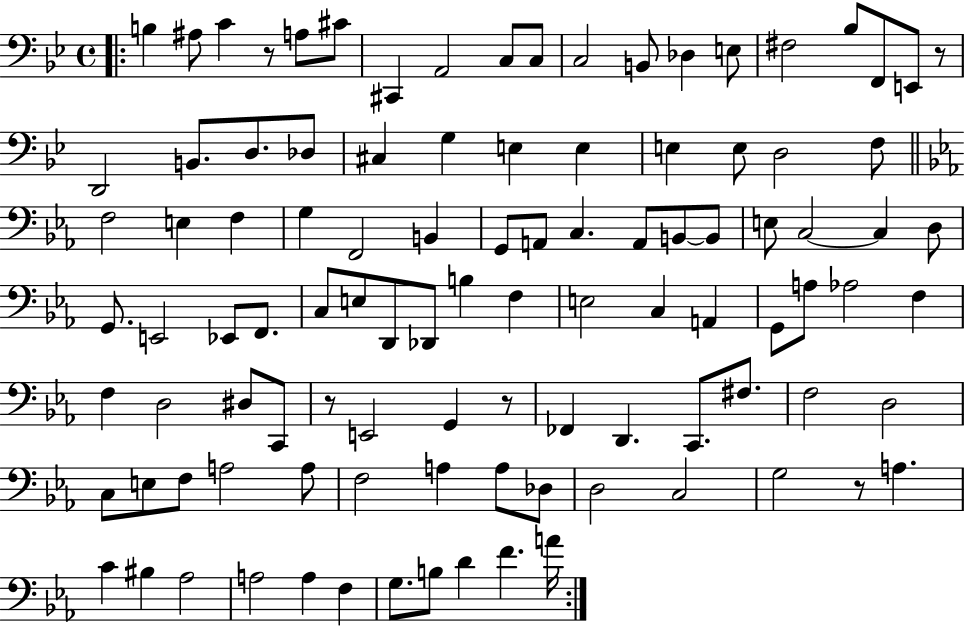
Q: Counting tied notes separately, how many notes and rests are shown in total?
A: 103